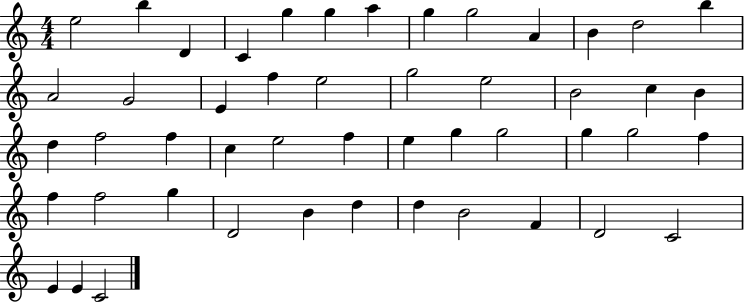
E5/h B5/q D4/q C4/q G5/q G5/q A5/q G5/q G5/h A4/q B4/q D5/h B5/q A4/h G4/h E4/q F5/q E5/h G5/h E5/h B4/h C5/q B4/q D5/q F5/h F5/q C5/q E5/h F5/q E5/q G5/q G5/h G5/q G5/h F5/q F5/q F5/h G5/q D4/h B4/q D5/q D5/q B4/h F4/q D4/h C4/h E4/q E4/q C4/h